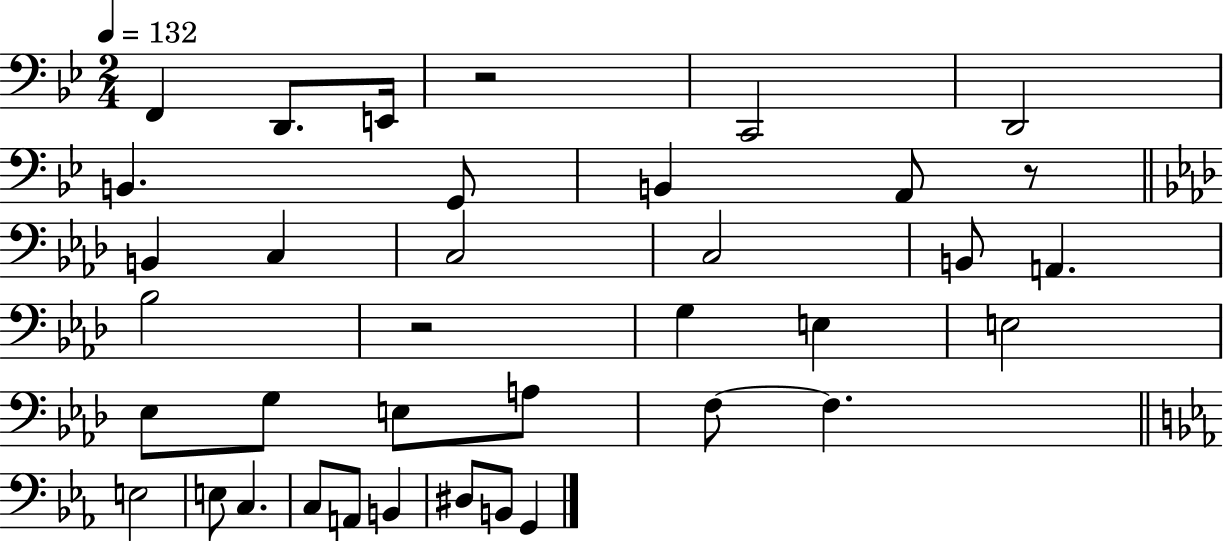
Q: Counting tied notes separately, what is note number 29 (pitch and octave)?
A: C3